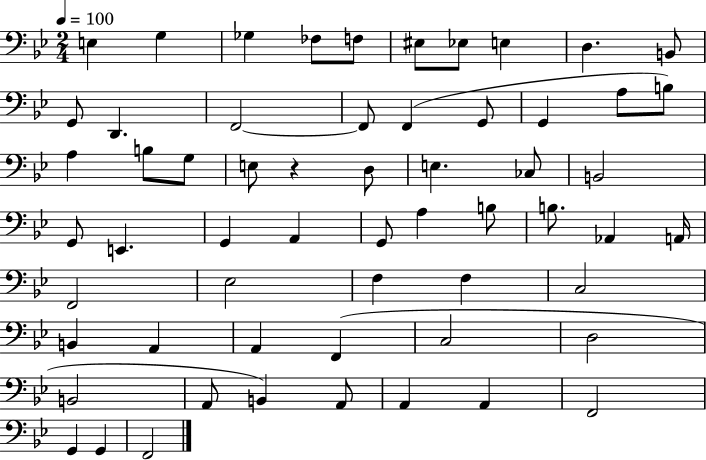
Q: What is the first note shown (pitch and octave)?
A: E3